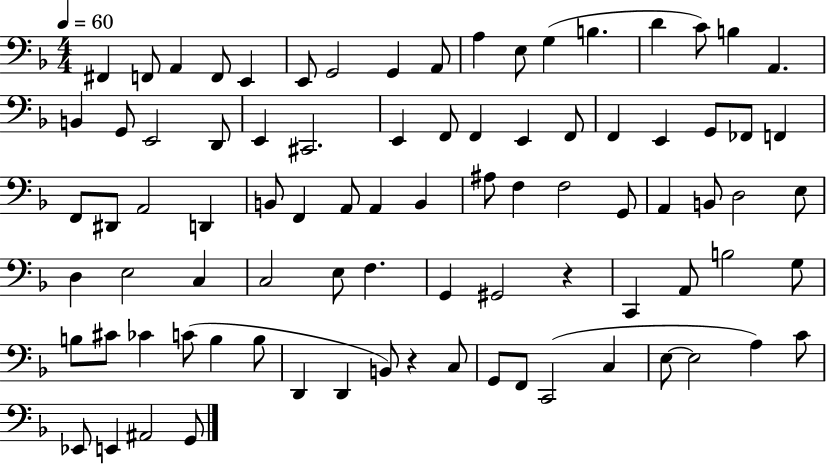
F#2/q F2/e A2/q F2/e E2/q E2/e G2/h G2/q A2/e A3/q E3/e G3/q B3/q. D4/q C4/e B3/q A2/q. B2/q G2/e E2/h D2/e E2/q C#2/h. E2/q F2/e F2/q E2/q F2/e F2/q E2/q G2/e Fb2/e F2/q F2/e D#2/e A2/h D2/q B2/e F2/q A2/e A2/q B2/q A#3/e F3/q F3/h G2/e A2/q B2/e D3/h E3/e D3/q E3/h C3/q C3/h E3/e F3/q. G2/q G#2/h R/q C2/q A2/e B3/h G3/e B3/e C#4/e Cb4/q C4/e B3/q B3/e D2/q D2/q B2/e R/q C3/e G2/e F2/e C2/h C3/q E3/e E3/h A3/q C4/e Eb2/e E2/q A#2/h G2/e